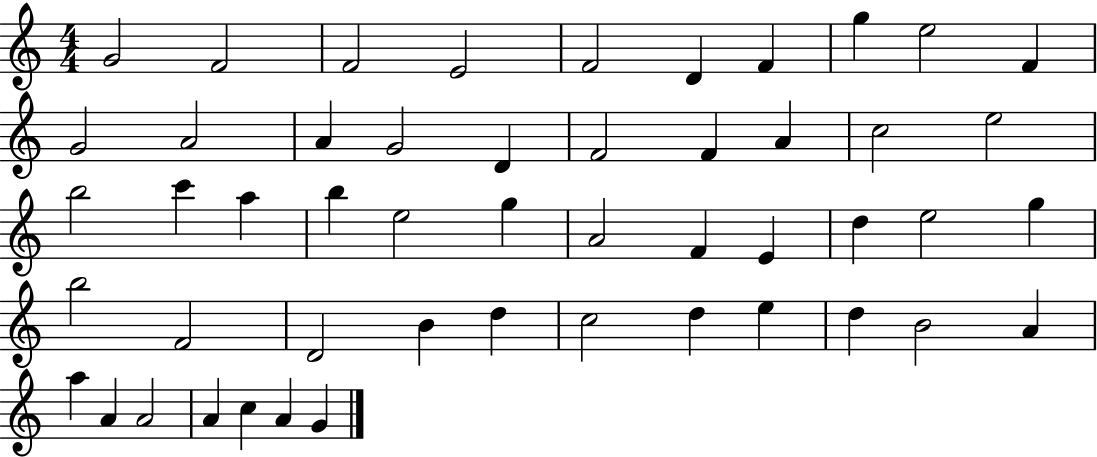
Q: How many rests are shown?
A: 0